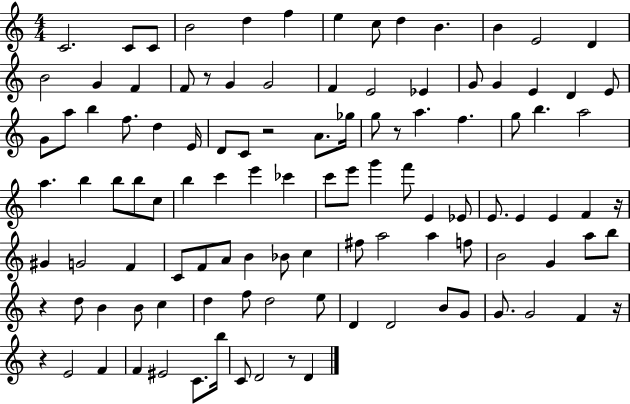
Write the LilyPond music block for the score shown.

{
  \clef treble
  \numericTimeSignature
  \time 4/4
  \key c \major
  c'2. c'8 c'8 | b'2 d''4 f''4 | e''4 c''8 d''4 b'4. | b'4 e'2 d'4 | \break b'2 g'4 f'4 | f'8 r8 g'4 g'2 | f'4 e'2 ees'4 | g'8 g'4 e'4 d'4 e'8 | \break g'8 a''8 b''4 f''8. d''4 e'16 | d'8 c'8 r2 a'8. ges''16 | g''8 r8 a''4. f''4. | g''8 b''4. a''2 | \break a''4. b''4 b''8 b''8 c''8 | b''4 c'''4 e'''4 ces'''4 | c'''8 e'''8 g'''4 f'''8 e'4 ees'8 | e'8. e'4 e'4 f'4 r16 | \break gis'4 g'2 f'4 | c'8 f'8 a'8 b'4 bes'8 c''4 | fis''8 a''2 a''4 f''8 | b'2 g'4 a''8 b''8 | \break r4 d''8 b'4 b'8 c''4 | d''4 f''8 d''2 e''8 | d'4 d'2 b'8 g'8 | g'8. g'2 f'4 r16 | \break r4 e'2 f'4 | f'4 eis'2 c'8. b''16 | c'8 d'2 r8 d'4 | \bar "|."
}